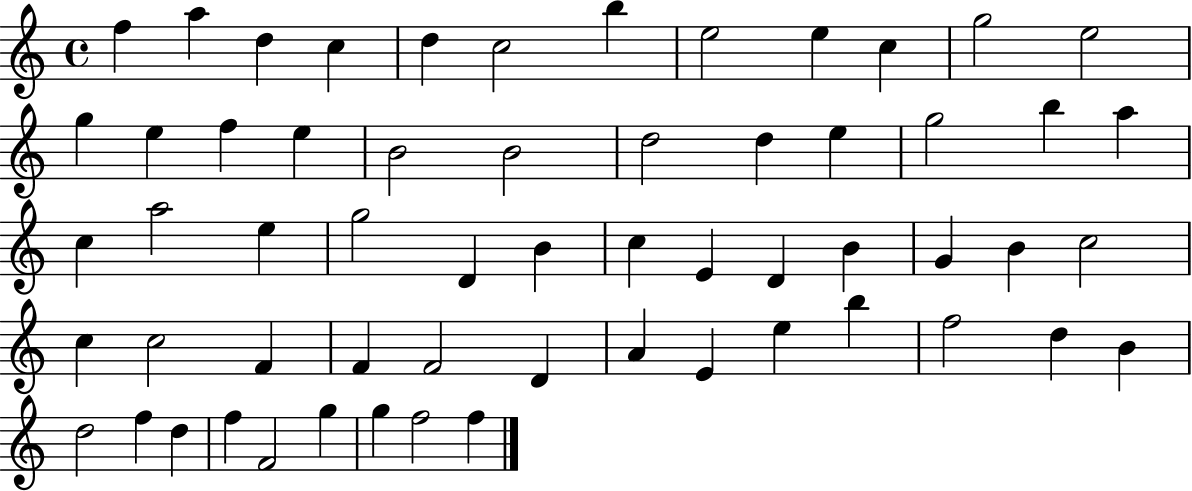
F5/q A5/q D5/q C5/q D5/q C5/h B5/q E5/h E5/q C5/q G5/h E5/h G5/q E5/q F5/q E5/q B4/h B4/h D5/h D5/q E5/q G5/h B5/q A5/q C5/q A5/h E5/q G5/h D4/q B4/q C5/q E4/q D4/q B4/q G4/q B4/q C5/h C5/q C5/h F4/q F4/q F4/h D4/q A4/q E4/q E5/q B5/q F5/h D5/q B4/q D5/h F5/q D5/q F5/q F4/h G5/q G5/q F5/h F5/q